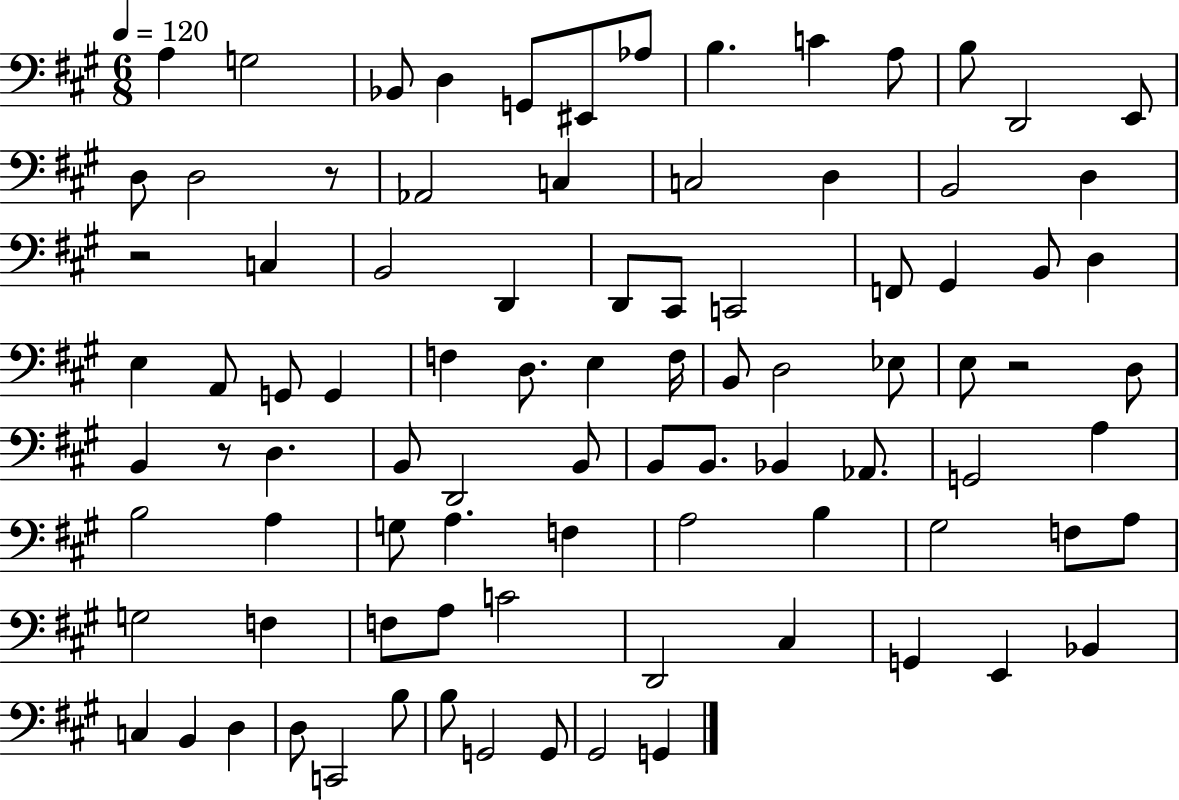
A3/q G3/h Bb2/e D3/q G2/e E#2/e Ab3/e B3/q. C4/q A3/e B3/e D2/h E2/e D3/e D3/h R/e Ab2/h C3/q C3/h D3/q B2/h D3/q R/h C3/q B2/h D2/q D2/e C#2/e C2/h F2/e G#2/q B2/e D3/q E3/q A2/e G2/e G2/q F3/q D3/e. E3/q F3/s B2/e D3/h Eb3/e E3/e R/h D3/e B2/q R/e D3/q. B2/e D2/h B2/e B2/e B2/e. Bb2/q Ab2/e. G2/h A3/q B3/h A3/q G3/e A3/q. F3/q A3/h B3/q G#3/h F3/e A3/e G3/h F3/q F3/e A3/e C4/h D2/h C#3/q G2/q E2/q Bb2/q C3/q B2/q D3/q D3/e C2/h B3/e B3/e G2/h G2/e G#2/h G2/q